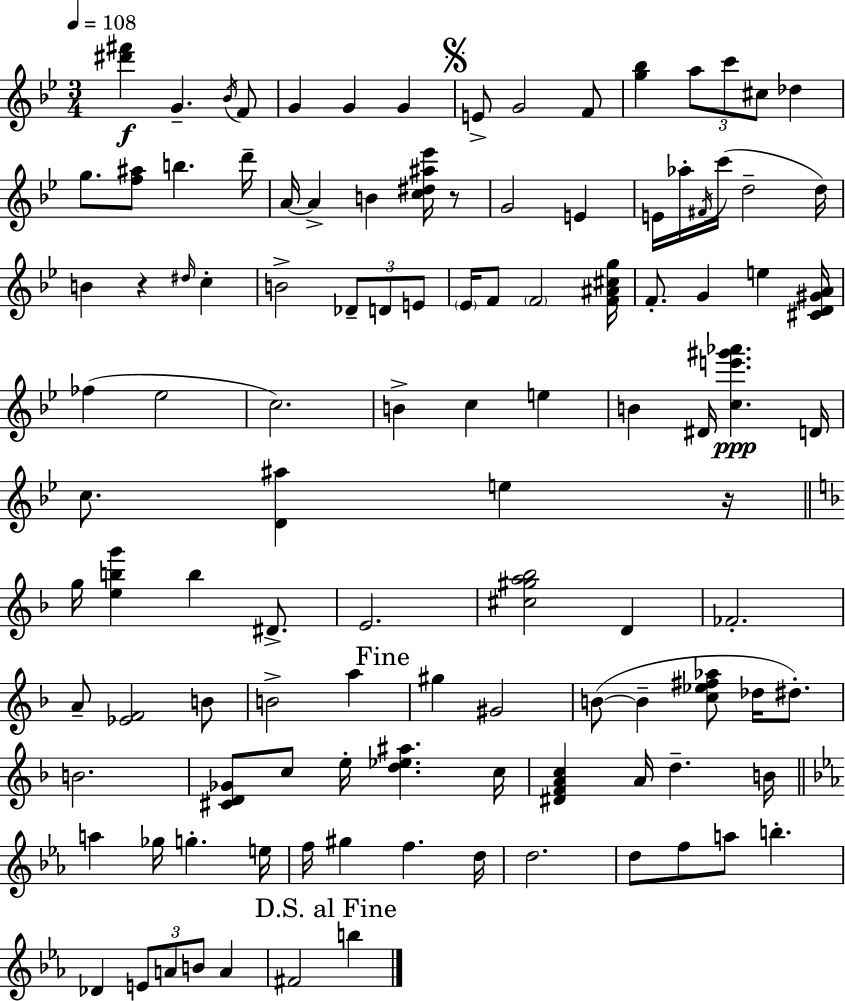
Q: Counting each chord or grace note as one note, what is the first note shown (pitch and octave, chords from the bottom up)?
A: [D#6,F#6]